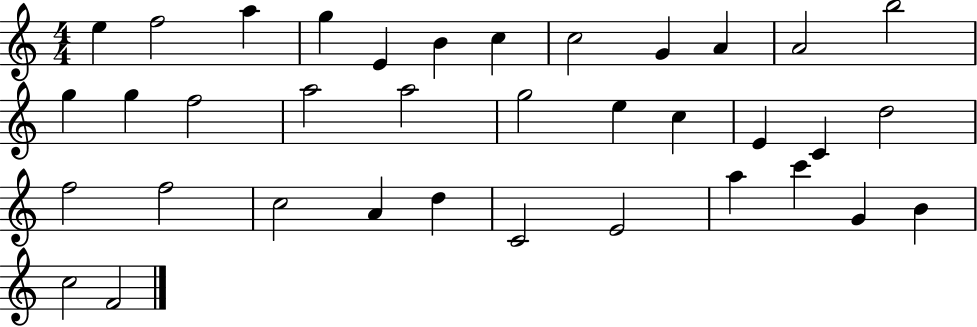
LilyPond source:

{
  \clef treble
  \numericTimeSignature
  \time 4/4
  \key c \major
  e''4 f''2 a''4 | g''4 e'4 b'4 c''4 | c''2 g'4 a'4 | a'2 b''2 | \break g''4 g''4 f''2 | a''2 a''2 | g''2 e''4 c''4 | e'4 c'4 d''2 | \break f''2 f''2 | c''2 a'4 d''4 | c'2 e'2 | a''4 c'''4 g'4 b'4 | \break c''2 f'2 | \bar "|."
}